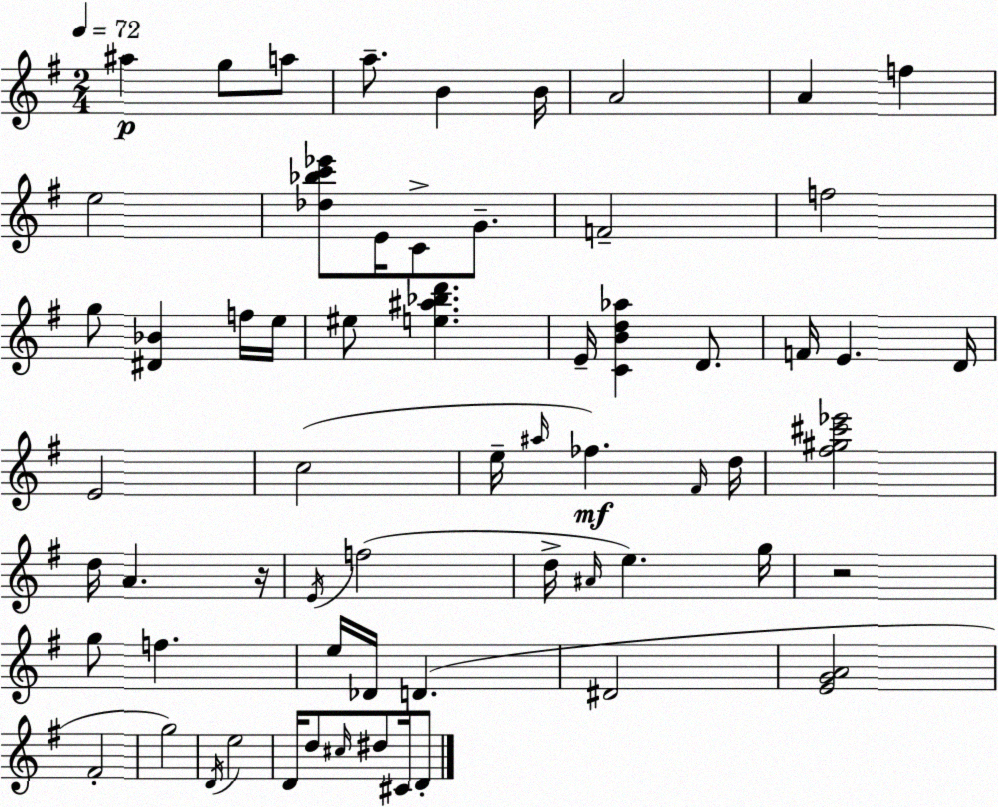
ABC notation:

X:1
T:
M:2/4
L:1/8
Q:1/4=72
K:G
!p!^a2 g =a | !tenuto!a3/2 B2 B/2 | A4 | A2 =f2 |
e4 | [_d_bc'_e'] =E/2 !accent!C !tenuto!G3/2 | !tenuto!=F4 | =f4 |
g [^D_B]2 =f/2 e/2 | ^e [=e^a_bd']3 | !tenuto!E/2 [CBd_a]2 D3/2 | =F/2 E3 D/2 |
E4 | (c4 | !tenuto!e/2 {^a/2} !mf!_f3) {^F/2} d/2 | [f^g^c'_e']4 |
d/2 A3 z/2 | {/E/2} (=f4 | !accent!d/2 {^A/2} e3) g/2 | z4 |
g =f3 | e/2 _D/2 (=D3 | ^D4 | [EGA]4 |
.F4 | g4) | {/D/2} e4 | D/2 d {^c/2} ^d ^C/2 .=D |]